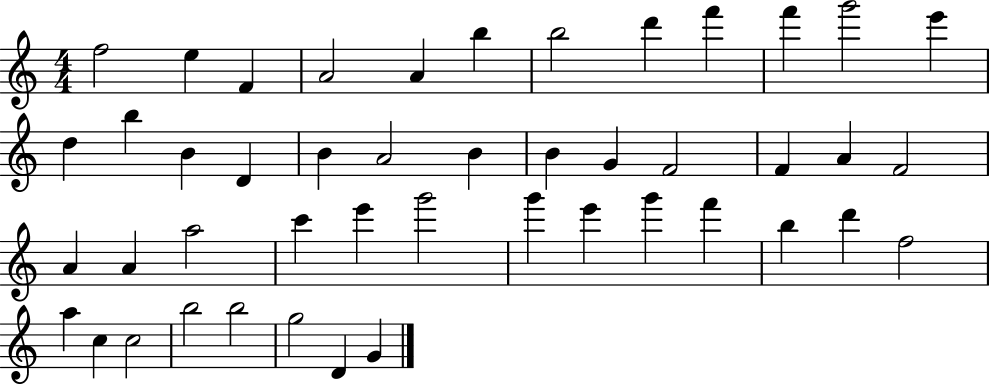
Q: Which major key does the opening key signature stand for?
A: C major